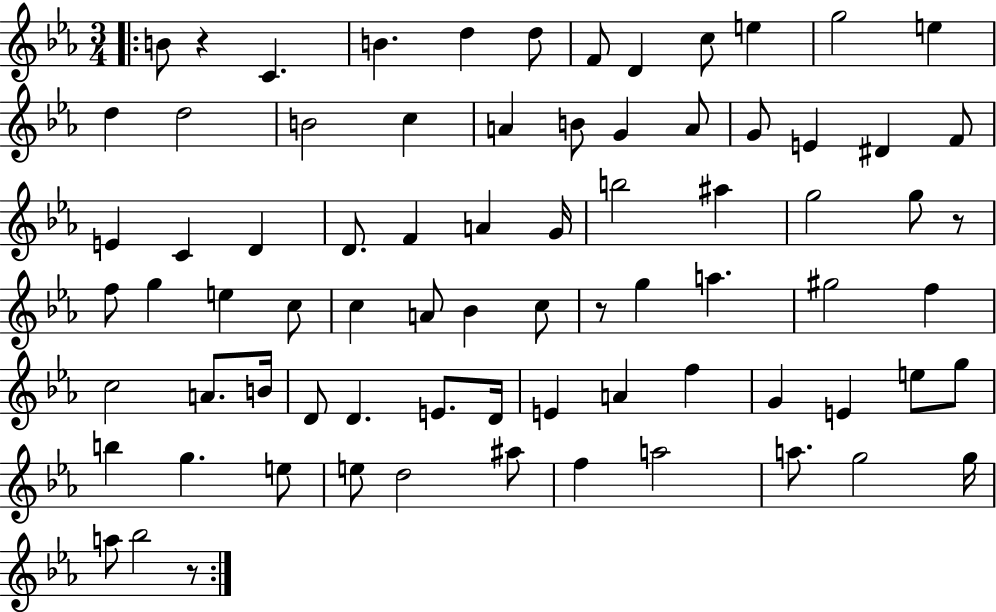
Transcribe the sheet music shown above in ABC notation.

X:1
T:
M:3/4
L:1/8
K:Eb
|: =B z2 C3 | =B3 d2 d | F D2 c =e2 | g4 =e2 |
d2 d4 | =B4 c2 | =A2 =B G2 =A | G =E2 ^D2 F |
=E2 C2 D2 | D3/2 F2 =A2 G/2 | =b4 ^a2 | g4 g z |
f g2 =e2 c | c2 =A B2 c | z g2 =a3 | ^g4 f2 |
c4 =A3/2 =B/2 | D D3 =E3/2 D/2 | =E2 =A2 f2 | G2 =E2 =e g |
=b2 g3 =e | =e d4 ^a | f2 =a4 | =a3/2 g4 g/2 |
=a b4 z :|